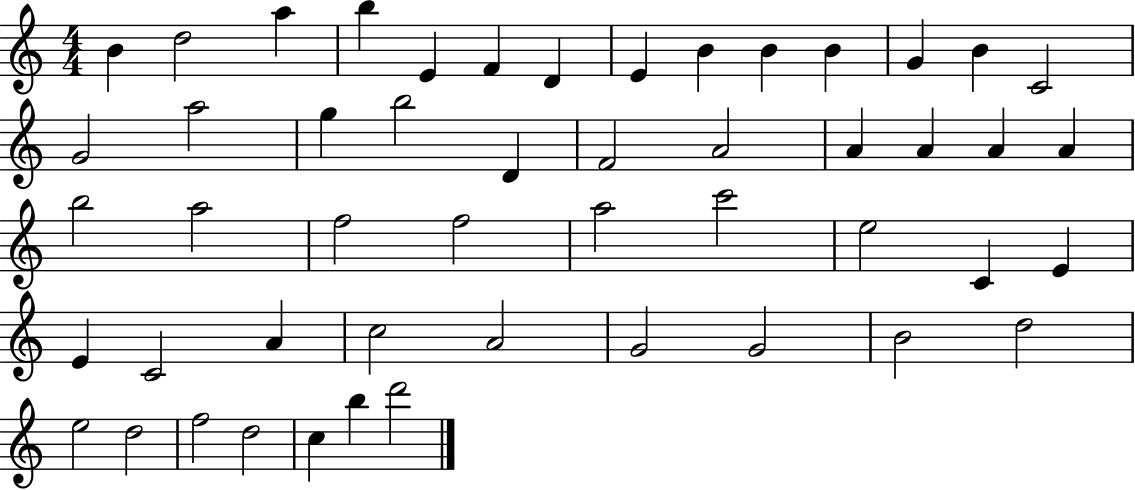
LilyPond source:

{
  \clef treble
  \numericTimeSignature
  \time 4/4
  \key c \major
  b'4 d''2 a''4 | b''4 e'4 f'4 d'4 | e'4 b'4 b'4 b'4 | g'4 b'4 c'2 | \break g'2 a''2 | g''4 b''2 d'4 | f'2 a'2 | a'4 a'4 a'4 a'4 | \break b''2 a''2 | f''2 f''2 | a''2 c'''2 | e''2 c'4 e'4 | \break e'4 c'2 a'4 | c''2 a'2 | g'2 g'2 | b'2 d''2 | \break e''2 d''2 | f''2 d''2 | c''4 b''4 d'''2 | \bar "|."
}